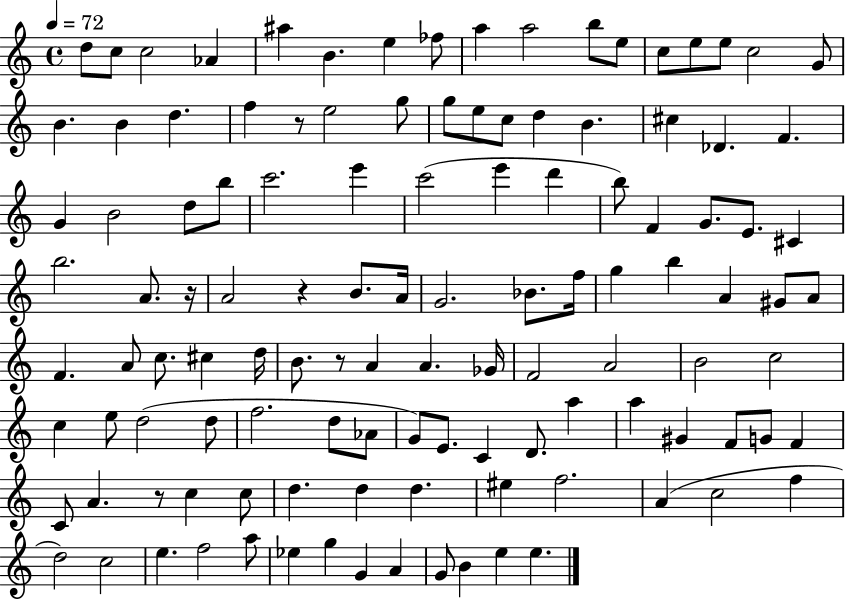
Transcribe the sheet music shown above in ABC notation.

X:1
T:
M:C
L:1/8
Q:1/4=72
K:C
d c c4 _A2 | ^a2 B3 e2 _f | a2 a4 b e | c e e c4 G |
B3 B2 d3 | f2 z e4 g | g e c d2 B3 | ^c2 _D3 F3 |
G2 B4 d b | c'6 e'2 | (c'4 e'2 d'2 | b) F2 G3/2 E3/2 ^C2 |
b6 A3/2 z/2 | A4 z2 B3/2 A/2 | G6 _B3/2 f/2 | g2 b2 A2 ^G A |
F3 A c3/2 ^c2 d/2 | B3/2 z A2 A3 _G/2 | F4 A4 | B4 c4 |
c2 e (d4 d | f6 d _A | G) E3/2 C2 D3/2 a2 | a2 ^G2 F =G F2 |
C A3 z c2 c | d3 d2 d3 | ^e2 f6 | (A2 c4 f2 |
d4) c4 | e3 f4 a | _e2 g2 G2 A2 | G B2 e2 e3 |]